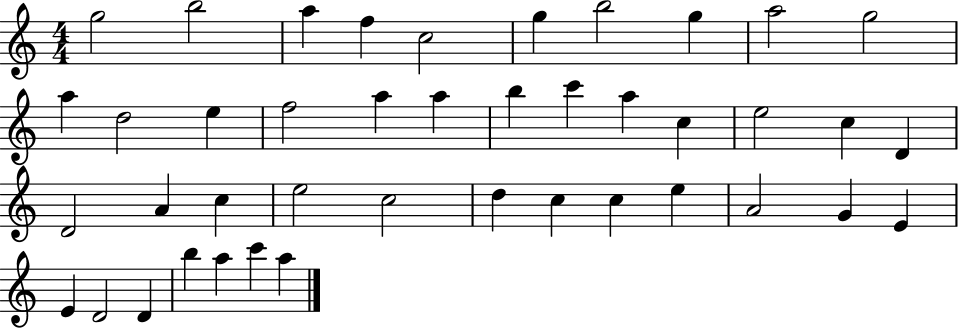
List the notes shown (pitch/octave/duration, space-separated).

G5/h B5/h A5/q F5/q C5/h G5/q B5/h G5/q A5/h G5/h A5/q D5/h E5/q F5/h A5/q A5/q B5/q C6/q A5/q C5/q E5/h C5/q D4/q D4/h A4/q C5/q E5/h C5/h D5/q C5/q C5/q E5/q A4/h G4/q E4/q E4/q D4/h D4/q B5/q A5/q C6/q A5/q